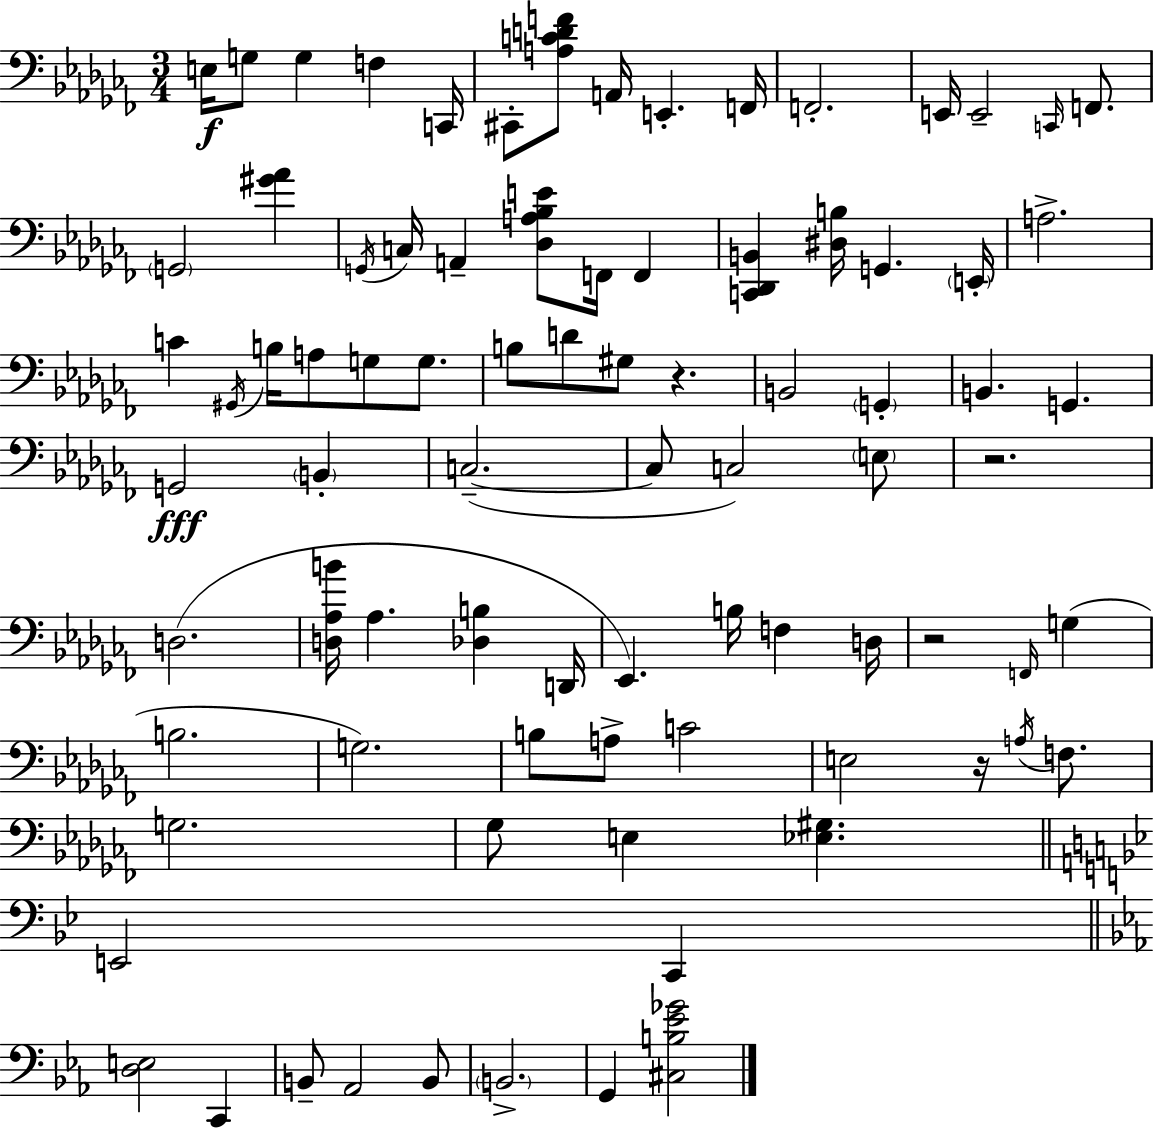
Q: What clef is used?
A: bass